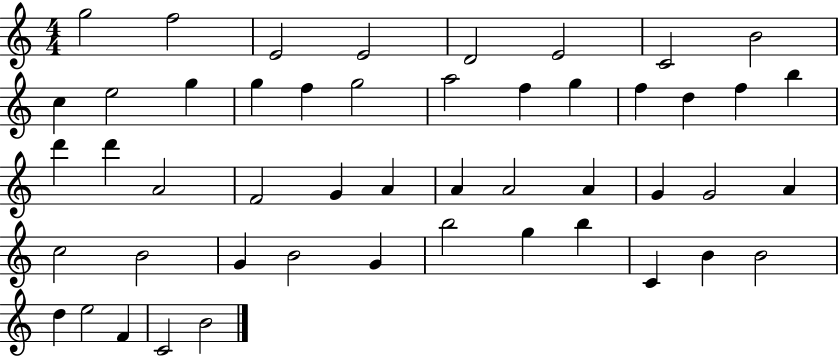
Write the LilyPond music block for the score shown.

{
  \clef treble
  \numericTimeSignature
  \time 4/4
  \key c \major
  g''2 f''2 | e'2 e'2 | d'2 e'2 | c'2 b'2 | \break c''4 e''2 g''4 | g''4 f''4 g''2 | a''2 f''4 g''4 | f''4 d''4 f''4 b''4 | \break d'''4 d'''4 a'2 | f'2 g'4 a'4 | a'4 a'2 a'4 | g'4 g'2 a'4 | \break c''2 b'2 | g'4 b'2 g'4 | b''2 g''4 b''4 | c'4 b'4 b'2 | \break d''4 e''2 f'4 | c'2 b'2 | \bar "|."
}